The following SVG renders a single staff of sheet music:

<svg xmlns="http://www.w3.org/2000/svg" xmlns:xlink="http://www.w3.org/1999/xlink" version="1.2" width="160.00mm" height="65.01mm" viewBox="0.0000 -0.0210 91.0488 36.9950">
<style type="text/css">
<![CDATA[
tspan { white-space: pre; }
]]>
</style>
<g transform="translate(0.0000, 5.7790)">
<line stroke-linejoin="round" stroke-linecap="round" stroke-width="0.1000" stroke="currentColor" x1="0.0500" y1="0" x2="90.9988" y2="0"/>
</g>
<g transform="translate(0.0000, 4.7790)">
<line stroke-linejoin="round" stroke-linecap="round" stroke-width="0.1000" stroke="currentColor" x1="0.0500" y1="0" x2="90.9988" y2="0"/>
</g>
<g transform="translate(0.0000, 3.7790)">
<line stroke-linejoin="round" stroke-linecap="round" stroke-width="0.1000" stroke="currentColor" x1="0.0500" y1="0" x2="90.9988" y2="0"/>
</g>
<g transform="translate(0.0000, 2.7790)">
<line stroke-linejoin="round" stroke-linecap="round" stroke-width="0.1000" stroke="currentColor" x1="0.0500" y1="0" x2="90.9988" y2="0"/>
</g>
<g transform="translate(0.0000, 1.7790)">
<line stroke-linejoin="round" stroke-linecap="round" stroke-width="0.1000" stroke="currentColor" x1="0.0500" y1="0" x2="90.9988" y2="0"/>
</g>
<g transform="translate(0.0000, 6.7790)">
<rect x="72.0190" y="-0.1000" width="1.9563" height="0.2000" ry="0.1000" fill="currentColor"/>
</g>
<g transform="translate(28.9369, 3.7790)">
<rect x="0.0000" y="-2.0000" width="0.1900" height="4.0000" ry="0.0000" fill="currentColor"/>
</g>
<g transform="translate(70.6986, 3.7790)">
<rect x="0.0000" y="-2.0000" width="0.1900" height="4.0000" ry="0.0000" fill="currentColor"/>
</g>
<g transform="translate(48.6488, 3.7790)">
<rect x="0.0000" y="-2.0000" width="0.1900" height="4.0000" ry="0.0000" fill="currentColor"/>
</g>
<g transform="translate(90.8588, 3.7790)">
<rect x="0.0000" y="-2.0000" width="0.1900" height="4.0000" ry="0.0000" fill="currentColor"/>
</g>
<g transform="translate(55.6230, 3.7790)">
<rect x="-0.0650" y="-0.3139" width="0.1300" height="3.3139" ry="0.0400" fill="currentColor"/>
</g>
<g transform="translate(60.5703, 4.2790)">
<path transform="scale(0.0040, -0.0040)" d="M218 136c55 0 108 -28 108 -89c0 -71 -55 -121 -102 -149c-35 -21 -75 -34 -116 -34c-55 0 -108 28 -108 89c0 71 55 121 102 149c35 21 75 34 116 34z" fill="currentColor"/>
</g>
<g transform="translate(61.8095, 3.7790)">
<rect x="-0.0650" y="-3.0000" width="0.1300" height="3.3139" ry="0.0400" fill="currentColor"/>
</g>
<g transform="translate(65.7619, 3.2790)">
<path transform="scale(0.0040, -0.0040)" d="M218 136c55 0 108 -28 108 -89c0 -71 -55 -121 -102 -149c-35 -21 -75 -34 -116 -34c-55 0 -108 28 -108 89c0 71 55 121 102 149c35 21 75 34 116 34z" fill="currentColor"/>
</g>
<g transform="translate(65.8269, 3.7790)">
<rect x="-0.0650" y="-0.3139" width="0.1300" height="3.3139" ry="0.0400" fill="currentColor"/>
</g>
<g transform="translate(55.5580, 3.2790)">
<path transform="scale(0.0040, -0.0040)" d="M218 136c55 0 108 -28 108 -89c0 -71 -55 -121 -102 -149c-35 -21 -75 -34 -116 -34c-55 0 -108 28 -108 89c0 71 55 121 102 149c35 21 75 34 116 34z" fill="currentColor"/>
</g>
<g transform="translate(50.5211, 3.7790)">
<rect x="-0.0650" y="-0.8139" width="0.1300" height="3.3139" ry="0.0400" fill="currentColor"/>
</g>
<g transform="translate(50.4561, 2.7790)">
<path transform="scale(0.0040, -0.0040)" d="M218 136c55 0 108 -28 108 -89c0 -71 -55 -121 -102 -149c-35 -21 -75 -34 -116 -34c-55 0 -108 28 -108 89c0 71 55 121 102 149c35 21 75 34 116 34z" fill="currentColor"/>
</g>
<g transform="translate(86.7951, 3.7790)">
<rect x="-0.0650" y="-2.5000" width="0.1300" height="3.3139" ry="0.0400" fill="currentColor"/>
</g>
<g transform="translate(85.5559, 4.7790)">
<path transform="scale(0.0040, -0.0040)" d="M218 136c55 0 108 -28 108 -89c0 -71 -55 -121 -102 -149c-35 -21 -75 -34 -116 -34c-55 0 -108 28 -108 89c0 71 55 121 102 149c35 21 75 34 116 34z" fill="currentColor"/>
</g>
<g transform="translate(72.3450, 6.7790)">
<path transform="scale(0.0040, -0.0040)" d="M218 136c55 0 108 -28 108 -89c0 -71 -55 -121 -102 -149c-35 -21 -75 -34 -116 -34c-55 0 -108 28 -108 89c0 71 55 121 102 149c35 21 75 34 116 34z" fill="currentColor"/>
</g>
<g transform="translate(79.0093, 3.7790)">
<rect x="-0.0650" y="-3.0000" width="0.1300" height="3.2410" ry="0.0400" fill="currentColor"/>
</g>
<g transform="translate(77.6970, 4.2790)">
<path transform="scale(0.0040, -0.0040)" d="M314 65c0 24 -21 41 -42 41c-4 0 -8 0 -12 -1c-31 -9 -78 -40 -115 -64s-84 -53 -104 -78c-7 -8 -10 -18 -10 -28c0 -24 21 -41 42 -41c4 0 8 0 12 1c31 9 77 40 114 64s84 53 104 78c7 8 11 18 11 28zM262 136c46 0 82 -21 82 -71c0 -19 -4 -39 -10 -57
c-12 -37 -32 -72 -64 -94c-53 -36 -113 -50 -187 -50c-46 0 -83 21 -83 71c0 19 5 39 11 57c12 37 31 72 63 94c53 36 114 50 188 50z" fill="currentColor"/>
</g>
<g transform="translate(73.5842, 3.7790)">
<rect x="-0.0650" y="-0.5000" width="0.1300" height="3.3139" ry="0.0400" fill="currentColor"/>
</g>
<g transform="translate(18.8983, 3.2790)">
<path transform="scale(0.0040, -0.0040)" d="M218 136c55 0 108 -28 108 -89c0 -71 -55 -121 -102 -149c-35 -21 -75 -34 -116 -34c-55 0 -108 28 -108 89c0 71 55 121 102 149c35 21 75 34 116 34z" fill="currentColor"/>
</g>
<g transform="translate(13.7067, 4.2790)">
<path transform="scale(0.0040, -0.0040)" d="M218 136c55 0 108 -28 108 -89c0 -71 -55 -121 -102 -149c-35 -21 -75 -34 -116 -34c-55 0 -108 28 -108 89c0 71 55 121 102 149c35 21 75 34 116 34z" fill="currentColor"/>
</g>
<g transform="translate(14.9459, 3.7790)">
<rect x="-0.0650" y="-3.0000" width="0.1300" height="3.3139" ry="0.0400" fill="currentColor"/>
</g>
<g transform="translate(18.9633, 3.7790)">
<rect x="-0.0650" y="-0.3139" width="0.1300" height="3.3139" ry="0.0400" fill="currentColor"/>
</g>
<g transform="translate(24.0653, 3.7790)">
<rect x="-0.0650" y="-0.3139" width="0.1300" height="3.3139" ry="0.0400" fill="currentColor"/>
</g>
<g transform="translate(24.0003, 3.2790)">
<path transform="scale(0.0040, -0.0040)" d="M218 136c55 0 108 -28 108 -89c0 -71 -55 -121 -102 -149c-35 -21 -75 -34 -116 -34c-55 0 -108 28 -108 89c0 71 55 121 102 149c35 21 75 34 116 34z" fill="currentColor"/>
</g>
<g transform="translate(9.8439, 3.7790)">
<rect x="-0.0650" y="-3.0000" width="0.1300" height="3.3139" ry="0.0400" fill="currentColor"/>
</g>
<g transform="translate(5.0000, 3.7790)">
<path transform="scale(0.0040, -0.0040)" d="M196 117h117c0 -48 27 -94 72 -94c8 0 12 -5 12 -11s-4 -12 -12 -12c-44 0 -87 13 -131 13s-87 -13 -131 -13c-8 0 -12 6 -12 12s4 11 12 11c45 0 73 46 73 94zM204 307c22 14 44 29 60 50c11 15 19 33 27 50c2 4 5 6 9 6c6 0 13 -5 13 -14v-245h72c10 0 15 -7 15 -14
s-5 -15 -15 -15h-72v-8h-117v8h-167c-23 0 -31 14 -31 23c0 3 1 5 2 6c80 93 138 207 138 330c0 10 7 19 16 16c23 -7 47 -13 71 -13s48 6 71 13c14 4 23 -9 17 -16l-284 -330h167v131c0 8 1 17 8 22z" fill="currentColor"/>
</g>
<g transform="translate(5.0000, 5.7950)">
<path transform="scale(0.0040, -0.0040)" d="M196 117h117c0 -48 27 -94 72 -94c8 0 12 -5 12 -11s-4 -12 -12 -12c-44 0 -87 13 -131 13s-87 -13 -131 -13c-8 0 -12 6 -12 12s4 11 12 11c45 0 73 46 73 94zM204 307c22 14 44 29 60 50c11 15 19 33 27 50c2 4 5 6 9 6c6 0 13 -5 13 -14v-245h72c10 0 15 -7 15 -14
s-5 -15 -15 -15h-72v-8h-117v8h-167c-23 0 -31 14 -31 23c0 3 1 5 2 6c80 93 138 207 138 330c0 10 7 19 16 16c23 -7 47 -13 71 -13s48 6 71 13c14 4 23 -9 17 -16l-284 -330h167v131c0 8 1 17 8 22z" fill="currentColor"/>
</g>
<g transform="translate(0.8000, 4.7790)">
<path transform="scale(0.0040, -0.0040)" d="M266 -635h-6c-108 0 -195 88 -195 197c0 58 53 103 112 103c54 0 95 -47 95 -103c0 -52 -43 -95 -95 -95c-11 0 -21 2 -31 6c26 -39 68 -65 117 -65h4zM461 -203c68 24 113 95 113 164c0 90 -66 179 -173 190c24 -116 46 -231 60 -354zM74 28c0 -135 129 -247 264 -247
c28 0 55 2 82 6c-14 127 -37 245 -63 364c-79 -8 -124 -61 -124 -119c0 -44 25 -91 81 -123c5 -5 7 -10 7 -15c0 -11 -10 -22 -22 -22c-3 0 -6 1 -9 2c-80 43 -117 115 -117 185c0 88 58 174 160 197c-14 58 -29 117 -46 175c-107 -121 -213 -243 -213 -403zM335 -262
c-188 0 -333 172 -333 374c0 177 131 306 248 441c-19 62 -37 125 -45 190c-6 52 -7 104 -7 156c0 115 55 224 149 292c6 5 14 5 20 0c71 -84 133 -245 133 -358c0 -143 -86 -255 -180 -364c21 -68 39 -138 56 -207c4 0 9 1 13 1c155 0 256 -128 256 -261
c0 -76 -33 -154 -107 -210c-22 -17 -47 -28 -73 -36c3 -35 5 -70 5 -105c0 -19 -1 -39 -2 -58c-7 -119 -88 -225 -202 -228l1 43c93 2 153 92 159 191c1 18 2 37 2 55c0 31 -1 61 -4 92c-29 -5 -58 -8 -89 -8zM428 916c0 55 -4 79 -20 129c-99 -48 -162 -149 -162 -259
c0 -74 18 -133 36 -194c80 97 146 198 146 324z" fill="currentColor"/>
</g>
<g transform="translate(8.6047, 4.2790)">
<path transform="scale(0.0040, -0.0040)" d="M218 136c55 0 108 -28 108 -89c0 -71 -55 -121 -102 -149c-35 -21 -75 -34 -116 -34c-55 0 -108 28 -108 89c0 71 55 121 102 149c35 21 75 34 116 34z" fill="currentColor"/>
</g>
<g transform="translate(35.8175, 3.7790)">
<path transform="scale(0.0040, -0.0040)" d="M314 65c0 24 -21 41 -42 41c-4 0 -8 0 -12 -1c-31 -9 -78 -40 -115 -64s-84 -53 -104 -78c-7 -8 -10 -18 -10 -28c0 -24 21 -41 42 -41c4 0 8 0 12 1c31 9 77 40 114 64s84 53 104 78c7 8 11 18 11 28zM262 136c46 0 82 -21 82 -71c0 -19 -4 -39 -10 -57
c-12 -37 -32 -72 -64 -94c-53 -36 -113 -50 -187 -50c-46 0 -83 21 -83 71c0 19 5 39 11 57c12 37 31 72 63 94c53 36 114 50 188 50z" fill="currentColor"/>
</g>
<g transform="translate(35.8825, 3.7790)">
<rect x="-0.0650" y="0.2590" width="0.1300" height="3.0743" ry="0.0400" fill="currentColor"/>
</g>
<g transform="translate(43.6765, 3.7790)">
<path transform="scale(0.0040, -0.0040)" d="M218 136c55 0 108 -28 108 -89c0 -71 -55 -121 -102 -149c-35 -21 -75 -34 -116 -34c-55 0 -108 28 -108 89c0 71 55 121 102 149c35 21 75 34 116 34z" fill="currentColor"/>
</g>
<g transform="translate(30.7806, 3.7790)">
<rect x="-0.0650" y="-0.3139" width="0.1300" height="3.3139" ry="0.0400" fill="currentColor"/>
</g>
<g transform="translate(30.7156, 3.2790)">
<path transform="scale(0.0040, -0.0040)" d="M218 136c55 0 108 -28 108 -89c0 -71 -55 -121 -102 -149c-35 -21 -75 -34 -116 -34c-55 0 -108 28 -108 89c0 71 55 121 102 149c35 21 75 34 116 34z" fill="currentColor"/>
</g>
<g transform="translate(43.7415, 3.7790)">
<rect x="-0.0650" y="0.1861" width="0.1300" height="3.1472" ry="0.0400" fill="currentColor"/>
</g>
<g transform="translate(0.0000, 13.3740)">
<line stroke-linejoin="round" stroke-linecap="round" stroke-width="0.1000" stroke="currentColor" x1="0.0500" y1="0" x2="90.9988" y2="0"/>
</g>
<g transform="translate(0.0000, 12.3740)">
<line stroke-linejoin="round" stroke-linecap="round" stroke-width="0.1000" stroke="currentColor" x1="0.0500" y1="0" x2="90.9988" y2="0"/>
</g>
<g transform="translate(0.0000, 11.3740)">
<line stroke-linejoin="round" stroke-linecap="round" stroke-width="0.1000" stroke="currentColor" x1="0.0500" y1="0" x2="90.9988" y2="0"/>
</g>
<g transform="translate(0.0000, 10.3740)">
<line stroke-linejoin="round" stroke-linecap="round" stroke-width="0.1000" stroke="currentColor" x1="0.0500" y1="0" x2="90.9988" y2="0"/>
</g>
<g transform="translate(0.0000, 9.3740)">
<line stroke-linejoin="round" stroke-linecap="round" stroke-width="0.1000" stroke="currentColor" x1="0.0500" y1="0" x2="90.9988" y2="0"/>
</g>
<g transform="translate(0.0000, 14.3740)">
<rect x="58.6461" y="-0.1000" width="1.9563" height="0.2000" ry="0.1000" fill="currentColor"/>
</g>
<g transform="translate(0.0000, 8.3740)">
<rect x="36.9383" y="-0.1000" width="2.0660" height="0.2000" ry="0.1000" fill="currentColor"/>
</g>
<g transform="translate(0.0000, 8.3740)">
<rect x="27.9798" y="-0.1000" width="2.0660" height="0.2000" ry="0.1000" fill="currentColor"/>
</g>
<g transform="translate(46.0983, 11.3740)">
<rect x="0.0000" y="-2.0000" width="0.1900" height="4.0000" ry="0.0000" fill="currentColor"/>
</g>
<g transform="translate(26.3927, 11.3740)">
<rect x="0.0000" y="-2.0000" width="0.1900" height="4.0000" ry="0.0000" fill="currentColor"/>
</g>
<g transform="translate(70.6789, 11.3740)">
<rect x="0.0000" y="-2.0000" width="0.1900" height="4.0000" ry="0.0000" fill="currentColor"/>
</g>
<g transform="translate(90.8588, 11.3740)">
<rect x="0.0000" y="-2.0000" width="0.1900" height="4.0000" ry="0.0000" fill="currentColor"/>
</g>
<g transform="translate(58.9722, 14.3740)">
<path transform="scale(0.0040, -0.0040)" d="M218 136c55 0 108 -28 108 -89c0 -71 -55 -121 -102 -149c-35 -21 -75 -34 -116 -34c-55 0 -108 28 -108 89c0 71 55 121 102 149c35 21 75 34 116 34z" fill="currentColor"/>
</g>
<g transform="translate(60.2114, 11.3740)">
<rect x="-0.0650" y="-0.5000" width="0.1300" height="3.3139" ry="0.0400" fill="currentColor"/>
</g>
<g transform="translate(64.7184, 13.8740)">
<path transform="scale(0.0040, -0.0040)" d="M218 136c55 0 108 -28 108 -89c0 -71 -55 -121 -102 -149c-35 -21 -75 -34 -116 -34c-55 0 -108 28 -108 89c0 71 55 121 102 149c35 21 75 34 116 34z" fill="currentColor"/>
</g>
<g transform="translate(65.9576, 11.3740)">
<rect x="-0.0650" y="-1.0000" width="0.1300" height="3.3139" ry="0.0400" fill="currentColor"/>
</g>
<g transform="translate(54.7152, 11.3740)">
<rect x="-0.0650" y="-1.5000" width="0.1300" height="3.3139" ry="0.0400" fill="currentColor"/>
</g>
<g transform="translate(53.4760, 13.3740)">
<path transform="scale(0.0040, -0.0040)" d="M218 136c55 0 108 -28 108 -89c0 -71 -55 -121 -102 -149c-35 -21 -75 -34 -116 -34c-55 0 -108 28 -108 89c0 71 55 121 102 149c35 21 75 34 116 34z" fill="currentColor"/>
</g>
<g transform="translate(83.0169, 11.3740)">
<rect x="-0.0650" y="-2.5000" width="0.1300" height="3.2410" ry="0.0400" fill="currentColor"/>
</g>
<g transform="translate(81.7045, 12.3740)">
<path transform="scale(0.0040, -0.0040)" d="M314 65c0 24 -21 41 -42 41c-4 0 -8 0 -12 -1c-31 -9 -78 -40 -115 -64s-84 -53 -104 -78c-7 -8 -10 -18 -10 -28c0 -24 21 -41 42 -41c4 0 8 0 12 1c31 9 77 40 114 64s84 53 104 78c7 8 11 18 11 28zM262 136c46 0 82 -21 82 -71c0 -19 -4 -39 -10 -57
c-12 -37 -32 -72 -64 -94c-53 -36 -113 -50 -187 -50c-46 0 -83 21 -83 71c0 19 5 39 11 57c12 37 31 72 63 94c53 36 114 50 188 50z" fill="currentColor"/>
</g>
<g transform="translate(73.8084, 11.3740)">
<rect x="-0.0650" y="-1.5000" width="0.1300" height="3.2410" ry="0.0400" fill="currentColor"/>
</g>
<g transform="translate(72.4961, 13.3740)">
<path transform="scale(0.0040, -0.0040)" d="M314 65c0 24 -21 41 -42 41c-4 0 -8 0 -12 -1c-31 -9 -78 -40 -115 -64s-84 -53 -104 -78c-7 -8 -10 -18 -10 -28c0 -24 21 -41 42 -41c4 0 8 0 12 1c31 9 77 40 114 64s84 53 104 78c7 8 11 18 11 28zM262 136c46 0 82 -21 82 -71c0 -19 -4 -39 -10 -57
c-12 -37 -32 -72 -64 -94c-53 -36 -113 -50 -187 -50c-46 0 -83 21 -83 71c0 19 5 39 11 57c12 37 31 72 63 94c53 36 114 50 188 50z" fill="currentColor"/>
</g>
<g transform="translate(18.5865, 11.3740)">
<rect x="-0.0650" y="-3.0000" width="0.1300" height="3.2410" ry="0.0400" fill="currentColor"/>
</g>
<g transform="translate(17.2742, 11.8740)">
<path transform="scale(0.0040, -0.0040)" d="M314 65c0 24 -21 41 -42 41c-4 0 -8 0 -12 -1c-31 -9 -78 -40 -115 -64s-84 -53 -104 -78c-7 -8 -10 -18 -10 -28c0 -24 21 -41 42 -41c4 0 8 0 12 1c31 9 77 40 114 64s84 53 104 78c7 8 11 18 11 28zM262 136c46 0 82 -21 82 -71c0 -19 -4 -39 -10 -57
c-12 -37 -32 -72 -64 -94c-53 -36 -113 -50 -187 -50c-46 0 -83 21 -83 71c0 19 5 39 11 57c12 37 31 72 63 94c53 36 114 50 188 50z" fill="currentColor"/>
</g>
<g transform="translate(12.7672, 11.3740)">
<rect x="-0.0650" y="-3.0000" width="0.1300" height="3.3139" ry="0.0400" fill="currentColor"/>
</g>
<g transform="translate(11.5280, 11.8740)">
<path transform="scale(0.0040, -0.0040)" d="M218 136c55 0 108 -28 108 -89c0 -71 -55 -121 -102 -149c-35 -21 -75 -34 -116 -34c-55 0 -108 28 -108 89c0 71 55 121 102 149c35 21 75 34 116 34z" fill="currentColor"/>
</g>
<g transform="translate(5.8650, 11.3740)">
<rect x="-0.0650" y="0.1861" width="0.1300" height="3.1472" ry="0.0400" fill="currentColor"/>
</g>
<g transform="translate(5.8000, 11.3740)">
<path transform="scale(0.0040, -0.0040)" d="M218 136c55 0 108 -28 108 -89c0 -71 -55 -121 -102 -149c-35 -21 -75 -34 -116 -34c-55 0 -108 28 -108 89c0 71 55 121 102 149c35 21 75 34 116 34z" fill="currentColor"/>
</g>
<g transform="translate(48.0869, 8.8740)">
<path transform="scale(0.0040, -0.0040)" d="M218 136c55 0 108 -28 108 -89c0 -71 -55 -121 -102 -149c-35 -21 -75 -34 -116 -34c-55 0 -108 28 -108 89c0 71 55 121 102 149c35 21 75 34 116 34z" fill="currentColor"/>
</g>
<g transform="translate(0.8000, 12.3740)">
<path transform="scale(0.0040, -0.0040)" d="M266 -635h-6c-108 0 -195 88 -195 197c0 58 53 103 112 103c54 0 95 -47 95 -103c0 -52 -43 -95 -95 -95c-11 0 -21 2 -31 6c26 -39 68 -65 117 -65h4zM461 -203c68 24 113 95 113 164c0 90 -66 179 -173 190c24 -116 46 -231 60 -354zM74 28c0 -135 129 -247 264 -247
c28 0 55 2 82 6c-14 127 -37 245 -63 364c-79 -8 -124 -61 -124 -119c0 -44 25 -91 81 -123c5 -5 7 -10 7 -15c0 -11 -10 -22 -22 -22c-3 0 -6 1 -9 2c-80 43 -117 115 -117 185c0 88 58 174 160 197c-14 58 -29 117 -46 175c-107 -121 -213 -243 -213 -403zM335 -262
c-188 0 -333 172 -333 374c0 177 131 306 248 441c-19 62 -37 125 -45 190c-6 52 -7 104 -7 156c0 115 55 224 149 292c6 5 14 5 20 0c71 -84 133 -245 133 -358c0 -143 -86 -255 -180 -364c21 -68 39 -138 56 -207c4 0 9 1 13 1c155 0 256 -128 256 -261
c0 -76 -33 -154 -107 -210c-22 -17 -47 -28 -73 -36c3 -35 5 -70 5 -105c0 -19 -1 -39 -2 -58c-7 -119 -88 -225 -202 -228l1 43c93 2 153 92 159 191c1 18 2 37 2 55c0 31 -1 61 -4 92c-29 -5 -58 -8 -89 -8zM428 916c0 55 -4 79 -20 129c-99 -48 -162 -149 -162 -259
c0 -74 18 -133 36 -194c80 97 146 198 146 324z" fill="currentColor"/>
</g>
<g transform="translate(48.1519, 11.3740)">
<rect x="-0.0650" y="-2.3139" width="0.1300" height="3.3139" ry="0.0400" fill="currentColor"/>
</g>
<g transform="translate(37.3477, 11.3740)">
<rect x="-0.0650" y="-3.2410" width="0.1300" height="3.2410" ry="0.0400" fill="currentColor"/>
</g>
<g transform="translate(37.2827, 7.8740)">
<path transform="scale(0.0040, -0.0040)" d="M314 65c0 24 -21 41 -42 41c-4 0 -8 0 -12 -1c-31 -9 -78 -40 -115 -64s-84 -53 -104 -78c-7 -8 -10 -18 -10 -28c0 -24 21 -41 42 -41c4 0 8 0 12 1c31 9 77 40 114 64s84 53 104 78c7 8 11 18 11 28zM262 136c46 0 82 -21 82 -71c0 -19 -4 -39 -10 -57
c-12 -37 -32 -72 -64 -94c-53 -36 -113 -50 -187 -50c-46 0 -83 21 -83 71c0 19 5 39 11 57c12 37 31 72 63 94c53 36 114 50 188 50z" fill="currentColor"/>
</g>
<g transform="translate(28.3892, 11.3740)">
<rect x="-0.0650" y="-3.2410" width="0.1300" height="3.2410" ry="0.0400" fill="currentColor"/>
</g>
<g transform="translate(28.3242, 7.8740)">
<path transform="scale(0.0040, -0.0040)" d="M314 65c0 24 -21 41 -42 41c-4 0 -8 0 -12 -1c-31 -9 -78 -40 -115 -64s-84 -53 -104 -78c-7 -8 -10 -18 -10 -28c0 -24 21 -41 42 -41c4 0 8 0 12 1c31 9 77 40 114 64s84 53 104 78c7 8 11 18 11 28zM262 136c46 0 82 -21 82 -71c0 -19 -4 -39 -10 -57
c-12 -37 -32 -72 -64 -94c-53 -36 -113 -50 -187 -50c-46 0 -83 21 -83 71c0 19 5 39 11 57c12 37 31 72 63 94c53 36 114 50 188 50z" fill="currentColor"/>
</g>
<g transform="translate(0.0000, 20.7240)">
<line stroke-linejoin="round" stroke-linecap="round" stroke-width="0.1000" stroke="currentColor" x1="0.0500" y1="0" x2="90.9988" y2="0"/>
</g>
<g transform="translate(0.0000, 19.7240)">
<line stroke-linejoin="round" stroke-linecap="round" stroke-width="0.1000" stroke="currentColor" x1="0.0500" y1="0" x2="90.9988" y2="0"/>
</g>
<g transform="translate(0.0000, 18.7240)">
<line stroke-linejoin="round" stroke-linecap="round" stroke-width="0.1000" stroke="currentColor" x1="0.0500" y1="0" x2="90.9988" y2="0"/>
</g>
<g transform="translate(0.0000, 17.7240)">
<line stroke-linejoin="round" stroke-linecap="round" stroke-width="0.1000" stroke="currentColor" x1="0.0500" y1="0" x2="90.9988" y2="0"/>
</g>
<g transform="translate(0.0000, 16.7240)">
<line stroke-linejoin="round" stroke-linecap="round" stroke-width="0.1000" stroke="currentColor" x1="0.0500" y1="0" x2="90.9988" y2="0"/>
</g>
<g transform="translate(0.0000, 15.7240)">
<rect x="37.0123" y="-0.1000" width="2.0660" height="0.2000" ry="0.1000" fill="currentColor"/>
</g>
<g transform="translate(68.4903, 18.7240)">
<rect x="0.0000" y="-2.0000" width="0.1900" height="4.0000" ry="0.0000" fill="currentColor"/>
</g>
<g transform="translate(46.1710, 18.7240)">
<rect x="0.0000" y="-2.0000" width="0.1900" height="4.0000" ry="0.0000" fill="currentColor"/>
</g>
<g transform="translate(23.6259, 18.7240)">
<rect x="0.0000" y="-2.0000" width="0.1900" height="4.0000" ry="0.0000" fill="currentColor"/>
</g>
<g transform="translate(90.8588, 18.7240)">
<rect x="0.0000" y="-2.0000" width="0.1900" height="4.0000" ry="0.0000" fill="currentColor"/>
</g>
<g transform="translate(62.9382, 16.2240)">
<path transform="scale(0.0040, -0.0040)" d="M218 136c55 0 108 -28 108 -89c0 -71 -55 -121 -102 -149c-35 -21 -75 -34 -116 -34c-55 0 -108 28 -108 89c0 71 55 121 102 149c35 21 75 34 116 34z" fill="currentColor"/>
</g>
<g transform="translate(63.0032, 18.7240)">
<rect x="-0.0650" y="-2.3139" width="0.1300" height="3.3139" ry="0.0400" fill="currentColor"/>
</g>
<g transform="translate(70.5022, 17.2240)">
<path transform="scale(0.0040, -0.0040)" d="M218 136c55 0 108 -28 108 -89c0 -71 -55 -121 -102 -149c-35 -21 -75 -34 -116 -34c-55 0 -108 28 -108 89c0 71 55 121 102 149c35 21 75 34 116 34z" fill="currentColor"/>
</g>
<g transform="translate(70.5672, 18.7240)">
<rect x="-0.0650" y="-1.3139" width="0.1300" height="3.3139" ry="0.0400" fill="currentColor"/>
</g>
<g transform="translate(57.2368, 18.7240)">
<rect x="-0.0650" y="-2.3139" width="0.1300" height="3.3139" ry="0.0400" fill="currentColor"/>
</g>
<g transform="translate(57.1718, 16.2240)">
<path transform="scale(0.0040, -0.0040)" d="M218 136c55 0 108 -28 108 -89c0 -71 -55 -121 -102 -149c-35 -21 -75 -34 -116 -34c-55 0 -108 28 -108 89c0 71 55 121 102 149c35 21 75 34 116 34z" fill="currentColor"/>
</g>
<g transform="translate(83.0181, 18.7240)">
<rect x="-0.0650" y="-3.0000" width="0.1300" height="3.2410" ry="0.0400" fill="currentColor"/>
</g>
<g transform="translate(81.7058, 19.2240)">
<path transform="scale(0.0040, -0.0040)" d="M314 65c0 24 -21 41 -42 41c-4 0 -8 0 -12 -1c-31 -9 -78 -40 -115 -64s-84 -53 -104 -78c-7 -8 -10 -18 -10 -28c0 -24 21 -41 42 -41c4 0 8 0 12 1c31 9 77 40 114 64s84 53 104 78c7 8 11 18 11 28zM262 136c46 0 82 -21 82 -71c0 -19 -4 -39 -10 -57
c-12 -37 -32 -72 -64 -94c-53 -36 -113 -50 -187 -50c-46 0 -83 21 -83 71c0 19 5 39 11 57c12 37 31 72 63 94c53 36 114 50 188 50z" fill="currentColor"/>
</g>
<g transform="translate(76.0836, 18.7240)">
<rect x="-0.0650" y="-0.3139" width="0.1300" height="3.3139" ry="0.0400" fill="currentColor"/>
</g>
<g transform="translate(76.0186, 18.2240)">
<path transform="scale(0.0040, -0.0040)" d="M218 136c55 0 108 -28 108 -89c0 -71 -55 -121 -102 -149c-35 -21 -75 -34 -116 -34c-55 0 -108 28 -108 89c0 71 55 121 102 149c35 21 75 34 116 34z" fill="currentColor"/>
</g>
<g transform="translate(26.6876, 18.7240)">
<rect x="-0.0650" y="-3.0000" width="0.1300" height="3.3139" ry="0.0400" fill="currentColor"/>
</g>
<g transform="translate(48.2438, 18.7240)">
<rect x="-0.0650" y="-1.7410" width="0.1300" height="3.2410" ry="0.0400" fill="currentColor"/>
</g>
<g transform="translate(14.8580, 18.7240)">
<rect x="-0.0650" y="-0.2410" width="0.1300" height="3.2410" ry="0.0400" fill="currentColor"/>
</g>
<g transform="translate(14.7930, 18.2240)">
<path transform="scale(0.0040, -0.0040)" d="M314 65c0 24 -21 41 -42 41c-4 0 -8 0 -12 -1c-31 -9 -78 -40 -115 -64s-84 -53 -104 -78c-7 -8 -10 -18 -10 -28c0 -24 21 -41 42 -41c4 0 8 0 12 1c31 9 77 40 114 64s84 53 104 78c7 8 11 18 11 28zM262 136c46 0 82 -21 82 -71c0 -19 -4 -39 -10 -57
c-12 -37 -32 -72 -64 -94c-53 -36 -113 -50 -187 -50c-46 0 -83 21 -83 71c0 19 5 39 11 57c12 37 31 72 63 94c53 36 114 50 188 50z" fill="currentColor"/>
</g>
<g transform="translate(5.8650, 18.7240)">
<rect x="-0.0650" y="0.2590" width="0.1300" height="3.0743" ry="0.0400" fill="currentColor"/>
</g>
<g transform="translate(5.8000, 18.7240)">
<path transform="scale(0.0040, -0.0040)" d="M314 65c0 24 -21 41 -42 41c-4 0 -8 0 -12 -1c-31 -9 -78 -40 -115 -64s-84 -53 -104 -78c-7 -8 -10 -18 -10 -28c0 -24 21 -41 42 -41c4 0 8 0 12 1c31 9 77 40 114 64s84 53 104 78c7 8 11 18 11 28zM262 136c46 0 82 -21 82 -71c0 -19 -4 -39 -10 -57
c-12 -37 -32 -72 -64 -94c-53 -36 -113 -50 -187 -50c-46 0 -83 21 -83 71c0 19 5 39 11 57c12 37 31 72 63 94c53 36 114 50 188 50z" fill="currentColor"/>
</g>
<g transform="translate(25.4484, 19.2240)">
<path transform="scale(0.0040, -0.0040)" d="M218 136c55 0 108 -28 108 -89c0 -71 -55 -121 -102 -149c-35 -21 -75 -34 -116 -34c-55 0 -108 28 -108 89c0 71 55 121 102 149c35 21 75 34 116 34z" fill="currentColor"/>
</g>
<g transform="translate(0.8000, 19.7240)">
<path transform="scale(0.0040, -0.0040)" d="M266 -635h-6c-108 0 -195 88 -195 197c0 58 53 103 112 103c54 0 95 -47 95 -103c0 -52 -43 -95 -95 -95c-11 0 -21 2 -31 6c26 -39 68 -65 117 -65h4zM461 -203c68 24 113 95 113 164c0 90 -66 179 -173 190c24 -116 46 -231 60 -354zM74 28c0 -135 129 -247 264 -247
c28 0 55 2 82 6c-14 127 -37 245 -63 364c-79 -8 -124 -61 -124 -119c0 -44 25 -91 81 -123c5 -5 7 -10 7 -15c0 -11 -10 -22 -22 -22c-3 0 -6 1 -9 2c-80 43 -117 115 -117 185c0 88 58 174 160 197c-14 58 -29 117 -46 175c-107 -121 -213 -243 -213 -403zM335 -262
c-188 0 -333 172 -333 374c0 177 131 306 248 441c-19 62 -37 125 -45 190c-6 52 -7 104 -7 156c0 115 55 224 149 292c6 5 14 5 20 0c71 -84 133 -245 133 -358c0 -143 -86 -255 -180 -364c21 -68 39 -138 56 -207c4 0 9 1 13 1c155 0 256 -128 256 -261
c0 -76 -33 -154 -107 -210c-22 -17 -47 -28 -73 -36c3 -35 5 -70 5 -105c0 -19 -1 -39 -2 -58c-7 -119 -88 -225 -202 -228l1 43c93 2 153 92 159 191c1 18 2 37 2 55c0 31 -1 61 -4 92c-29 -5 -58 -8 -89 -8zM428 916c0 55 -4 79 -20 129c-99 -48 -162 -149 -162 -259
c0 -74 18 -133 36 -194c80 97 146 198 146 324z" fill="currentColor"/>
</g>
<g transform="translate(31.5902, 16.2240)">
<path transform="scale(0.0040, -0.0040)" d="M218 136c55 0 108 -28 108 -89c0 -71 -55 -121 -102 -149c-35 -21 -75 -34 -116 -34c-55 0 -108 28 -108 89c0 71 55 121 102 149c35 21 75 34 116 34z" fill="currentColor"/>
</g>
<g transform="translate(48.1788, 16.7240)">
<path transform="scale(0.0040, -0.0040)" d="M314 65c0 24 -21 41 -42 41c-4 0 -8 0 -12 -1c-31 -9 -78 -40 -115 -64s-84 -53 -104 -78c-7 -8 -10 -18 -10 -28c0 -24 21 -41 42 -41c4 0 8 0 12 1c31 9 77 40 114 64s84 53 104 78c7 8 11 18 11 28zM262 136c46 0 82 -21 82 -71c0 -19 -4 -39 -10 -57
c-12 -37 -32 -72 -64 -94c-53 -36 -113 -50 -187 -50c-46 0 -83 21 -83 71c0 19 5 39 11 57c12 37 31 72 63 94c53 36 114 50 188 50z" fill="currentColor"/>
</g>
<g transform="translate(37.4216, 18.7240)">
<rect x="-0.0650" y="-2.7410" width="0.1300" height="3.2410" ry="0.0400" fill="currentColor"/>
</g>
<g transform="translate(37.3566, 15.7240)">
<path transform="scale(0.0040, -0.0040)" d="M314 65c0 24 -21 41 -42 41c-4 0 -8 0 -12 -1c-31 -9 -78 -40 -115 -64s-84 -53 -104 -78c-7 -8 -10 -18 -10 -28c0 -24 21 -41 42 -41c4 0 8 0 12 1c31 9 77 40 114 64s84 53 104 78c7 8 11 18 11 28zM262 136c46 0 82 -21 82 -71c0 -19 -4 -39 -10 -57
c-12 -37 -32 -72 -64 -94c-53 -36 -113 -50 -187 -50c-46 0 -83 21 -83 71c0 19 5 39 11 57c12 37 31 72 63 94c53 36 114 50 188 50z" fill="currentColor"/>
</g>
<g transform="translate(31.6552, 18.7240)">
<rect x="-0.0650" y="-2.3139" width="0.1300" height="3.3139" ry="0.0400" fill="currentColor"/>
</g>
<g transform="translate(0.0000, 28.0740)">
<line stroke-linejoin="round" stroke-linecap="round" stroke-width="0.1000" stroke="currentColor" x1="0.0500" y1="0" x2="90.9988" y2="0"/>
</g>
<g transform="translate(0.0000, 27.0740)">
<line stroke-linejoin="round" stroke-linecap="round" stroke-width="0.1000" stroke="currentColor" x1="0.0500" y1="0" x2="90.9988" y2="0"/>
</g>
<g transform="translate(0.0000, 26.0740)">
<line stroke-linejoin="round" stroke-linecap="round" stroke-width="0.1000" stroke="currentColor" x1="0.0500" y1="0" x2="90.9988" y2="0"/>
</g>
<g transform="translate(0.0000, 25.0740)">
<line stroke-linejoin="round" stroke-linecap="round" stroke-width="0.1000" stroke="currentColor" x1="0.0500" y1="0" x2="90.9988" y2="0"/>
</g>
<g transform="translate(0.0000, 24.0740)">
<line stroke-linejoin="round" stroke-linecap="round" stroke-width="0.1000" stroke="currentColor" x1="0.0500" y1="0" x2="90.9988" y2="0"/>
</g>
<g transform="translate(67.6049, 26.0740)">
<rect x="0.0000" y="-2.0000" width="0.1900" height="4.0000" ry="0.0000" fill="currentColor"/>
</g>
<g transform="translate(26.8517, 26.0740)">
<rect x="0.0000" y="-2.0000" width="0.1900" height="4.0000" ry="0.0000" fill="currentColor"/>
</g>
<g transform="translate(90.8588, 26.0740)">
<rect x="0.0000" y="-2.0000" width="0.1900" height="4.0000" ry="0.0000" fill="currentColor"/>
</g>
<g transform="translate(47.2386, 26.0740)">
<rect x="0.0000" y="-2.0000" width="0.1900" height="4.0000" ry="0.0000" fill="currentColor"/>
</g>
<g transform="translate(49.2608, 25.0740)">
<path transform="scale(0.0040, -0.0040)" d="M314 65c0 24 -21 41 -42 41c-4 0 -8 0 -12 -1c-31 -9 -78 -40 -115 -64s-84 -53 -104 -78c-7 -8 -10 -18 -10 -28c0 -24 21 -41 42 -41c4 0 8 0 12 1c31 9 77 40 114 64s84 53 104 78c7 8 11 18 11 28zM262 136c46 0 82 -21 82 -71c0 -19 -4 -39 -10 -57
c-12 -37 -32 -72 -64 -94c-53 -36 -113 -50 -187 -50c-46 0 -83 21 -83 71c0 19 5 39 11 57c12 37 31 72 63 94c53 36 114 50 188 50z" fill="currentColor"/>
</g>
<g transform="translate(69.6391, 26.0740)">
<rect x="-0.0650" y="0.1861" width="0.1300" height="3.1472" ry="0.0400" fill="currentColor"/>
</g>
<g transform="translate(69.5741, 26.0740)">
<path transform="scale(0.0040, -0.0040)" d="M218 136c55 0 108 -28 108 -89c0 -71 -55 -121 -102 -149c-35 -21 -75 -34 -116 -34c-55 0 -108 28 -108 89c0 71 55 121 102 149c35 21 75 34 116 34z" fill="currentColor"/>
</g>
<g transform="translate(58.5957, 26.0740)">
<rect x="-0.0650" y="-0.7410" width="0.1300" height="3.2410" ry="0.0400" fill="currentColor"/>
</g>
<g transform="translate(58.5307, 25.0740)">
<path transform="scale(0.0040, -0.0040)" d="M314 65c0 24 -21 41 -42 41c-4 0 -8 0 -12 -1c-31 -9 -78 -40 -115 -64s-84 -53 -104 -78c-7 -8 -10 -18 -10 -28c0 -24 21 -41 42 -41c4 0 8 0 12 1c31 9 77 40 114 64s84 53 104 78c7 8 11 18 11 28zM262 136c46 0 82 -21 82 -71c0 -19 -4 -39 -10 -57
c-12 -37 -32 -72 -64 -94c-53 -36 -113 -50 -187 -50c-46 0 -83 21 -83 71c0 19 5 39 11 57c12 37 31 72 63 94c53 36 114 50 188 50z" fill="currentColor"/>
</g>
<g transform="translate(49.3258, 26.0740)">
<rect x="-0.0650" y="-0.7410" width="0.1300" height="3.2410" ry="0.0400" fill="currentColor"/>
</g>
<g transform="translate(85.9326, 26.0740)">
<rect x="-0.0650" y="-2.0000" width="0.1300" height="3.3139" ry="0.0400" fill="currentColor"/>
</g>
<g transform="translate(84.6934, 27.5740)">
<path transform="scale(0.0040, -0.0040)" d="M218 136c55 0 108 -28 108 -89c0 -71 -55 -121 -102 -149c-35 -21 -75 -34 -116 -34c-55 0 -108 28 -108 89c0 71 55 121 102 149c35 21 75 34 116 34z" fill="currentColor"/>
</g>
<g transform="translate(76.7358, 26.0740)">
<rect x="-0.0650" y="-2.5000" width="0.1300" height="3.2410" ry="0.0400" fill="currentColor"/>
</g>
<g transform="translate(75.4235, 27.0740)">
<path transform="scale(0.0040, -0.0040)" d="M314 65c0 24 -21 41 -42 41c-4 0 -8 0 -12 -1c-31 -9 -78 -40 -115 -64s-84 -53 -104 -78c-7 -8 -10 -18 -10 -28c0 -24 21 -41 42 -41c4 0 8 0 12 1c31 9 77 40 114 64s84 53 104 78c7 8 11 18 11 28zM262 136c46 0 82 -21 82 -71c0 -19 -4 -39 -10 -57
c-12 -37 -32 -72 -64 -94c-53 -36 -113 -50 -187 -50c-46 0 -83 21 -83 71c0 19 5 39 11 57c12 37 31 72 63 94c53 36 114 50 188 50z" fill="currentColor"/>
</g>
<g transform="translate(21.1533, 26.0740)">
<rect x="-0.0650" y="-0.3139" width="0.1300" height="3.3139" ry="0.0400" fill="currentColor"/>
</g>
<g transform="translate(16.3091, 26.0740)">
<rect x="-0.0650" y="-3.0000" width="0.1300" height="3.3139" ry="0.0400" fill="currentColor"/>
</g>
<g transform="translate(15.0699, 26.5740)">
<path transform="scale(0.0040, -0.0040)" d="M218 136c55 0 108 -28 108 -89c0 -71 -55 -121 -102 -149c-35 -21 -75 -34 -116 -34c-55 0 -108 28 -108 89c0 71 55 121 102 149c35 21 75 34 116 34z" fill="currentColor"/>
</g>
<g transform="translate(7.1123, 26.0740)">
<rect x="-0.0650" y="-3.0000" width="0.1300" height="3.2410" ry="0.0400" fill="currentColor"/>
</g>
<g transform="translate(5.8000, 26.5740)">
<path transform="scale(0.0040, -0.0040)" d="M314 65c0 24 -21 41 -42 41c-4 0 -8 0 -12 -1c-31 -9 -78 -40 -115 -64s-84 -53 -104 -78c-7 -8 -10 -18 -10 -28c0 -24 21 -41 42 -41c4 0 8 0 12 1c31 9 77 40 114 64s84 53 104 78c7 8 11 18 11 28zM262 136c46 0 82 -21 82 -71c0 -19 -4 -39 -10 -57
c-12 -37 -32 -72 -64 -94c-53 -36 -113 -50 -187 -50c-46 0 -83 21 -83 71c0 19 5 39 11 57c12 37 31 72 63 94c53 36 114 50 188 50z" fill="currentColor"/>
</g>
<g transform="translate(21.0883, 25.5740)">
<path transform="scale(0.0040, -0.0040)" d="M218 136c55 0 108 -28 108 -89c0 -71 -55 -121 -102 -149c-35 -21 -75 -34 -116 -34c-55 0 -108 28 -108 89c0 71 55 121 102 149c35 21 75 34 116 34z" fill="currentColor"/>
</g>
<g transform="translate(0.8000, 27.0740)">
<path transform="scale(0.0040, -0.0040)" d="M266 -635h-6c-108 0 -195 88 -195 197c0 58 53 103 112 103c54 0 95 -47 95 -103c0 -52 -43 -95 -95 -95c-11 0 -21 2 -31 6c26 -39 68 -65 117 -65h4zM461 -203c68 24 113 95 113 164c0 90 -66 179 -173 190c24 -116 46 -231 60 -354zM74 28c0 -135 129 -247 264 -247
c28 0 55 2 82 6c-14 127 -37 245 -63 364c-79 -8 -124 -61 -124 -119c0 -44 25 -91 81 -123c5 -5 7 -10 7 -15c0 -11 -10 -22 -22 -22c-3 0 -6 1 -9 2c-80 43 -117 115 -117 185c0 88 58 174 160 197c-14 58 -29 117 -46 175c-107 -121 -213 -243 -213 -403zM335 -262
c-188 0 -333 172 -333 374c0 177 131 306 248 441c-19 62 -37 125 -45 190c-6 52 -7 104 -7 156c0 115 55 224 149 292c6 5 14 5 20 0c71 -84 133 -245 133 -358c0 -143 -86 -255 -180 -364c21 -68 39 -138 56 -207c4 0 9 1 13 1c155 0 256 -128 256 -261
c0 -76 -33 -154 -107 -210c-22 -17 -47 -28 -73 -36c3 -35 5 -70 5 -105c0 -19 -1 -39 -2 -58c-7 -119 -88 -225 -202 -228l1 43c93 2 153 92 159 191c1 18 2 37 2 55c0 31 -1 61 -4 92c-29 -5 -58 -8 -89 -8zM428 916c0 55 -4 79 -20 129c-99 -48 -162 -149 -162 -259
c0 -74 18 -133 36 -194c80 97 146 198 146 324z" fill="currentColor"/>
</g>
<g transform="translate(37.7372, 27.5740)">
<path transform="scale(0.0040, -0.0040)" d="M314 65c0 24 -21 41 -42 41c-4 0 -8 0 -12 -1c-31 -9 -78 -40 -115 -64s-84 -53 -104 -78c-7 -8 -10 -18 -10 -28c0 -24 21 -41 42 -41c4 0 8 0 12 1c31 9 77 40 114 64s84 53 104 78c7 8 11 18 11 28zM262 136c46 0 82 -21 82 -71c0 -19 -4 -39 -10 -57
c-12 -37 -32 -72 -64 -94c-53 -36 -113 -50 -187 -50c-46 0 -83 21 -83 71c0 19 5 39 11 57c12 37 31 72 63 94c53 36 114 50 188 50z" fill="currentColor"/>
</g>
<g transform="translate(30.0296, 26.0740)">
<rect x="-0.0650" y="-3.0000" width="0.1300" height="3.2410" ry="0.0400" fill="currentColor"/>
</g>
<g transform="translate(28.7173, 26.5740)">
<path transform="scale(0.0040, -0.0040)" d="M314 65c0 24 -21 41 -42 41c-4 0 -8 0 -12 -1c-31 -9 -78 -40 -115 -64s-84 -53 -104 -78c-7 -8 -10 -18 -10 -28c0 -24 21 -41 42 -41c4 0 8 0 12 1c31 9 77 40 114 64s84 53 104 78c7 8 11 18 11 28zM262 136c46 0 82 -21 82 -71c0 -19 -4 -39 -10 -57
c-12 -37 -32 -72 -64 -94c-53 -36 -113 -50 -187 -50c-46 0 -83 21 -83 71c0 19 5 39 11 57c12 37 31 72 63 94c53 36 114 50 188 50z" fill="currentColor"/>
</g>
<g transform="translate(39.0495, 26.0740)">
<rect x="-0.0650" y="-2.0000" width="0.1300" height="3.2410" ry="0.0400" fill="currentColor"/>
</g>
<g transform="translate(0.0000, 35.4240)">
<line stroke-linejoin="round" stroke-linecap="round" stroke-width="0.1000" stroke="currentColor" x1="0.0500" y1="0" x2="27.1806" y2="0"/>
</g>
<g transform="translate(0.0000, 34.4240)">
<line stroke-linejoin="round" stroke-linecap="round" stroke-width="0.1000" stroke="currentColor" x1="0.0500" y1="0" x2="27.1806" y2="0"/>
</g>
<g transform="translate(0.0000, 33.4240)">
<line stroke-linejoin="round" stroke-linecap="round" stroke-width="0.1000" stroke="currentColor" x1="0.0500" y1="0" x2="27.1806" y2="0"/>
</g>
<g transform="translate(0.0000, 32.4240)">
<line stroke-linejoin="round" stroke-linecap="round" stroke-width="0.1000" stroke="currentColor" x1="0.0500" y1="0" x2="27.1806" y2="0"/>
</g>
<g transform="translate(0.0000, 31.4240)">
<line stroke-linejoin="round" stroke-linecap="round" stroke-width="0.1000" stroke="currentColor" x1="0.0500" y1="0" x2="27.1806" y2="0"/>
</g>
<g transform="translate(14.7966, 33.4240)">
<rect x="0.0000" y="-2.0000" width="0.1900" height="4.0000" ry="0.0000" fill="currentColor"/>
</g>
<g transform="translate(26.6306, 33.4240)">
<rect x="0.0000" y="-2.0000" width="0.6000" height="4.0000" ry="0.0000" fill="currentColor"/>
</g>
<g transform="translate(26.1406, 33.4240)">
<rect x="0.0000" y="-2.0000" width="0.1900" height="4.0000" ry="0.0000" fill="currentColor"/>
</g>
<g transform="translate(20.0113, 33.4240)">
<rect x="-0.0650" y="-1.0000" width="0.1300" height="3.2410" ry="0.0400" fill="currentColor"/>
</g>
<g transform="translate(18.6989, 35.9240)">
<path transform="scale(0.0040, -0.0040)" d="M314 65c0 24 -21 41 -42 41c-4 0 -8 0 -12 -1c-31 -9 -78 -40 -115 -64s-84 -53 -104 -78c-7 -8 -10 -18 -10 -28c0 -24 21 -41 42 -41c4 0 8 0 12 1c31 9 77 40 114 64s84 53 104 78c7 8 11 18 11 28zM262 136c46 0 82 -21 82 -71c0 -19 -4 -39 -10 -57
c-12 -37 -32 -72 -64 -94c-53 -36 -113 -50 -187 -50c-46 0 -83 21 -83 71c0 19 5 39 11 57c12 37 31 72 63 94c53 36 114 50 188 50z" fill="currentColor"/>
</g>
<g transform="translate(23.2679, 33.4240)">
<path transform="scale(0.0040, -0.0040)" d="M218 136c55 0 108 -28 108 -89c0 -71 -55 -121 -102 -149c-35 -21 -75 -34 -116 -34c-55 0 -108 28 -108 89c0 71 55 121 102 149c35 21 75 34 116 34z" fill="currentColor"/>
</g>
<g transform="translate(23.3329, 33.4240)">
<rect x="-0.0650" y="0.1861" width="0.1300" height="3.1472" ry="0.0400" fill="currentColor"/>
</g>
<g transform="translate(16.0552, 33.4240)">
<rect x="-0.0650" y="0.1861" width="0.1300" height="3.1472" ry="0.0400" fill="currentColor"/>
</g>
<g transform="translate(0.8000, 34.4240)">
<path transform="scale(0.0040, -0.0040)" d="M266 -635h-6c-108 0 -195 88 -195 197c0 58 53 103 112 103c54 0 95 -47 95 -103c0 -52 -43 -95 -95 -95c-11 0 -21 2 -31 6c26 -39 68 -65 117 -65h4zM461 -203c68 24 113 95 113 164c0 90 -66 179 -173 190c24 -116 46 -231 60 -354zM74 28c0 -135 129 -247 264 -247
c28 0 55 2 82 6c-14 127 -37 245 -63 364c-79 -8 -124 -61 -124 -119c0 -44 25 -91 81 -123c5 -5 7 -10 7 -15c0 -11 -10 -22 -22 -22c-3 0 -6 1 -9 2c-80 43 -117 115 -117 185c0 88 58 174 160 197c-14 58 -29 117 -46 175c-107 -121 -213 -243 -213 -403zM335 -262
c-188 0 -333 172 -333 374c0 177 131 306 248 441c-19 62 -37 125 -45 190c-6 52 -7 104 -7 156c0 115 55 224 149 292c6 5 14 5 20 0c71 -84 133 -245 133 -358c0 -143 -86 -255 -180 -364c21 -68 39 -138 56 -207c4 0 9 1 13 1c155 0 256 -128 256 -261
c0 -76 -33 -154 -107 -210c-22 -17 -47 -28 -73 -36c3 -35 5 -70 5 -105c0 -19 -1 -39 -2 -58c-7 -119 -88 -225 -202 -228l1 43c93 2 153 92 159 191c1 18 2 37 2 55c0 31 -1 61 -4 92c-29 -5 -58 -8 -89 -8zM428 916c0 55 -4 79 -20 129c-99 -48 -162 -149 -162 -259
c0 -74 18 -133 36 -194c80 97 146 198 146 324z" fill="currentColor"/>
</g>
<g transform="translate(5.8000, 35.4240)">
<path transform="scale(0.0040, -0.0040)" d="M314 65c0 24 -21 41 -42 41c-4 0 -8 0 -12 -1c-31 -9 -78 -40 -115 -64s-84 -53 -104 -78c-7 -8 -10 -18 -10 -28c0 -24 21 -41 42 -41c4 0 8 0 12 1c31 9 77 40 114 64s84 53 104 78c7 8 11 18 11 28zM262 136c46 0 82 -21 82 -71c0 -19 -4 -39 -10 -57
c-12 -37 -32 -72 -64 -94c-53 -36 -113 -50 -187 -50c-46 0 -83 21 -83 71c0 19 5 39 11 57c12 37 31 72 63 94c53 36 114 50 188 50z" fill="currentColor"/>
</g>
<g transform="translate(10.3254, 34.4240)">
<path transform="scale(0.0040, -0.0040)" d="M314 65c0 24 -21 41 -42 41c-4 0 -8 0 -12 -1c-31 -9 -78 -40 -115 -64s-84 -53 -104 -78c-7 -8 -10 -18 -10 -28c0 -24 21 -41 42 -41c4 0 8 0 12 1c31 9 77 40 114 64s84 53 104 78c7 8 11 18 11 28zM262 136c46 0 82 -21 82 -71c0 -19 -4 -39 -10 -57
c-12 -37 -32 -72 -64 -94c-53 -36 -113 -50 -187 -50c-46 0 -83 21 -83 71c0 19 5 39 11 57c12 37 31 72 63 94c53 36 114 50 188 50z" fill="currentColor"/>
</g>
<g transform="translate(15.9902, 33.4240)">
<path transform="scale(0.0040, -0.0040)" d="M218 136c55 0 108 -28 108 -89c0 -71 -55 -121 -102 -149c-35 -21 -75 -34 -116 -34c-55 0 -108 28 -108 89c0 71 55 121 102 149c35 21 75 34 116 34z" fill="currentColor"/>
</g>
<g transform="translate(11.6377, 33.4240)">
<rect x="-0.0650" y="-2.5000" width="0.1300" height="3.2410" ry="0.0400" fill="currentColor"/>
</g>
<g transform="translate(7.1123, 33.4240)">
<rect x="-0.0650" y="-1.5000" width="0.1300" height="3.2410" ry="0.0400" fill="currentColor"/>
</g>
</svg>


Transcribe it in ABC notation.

X:1
T:
M:4/4
L:1/8
K:C
A2 A2 c2 c2 | c2 B4 B2 | d2 c2 A2 c2 | C2 A4 G2 |
B2 A2 A4 | b4 b4 | g2 E2 C2 D2 | E4 G4 |
B4 c4 | A2 g2 a4 | f4 g2 g2 | e2 c2 A4 |
A4 A2 c2 | A4 F4 | d4 d4 | B2 G4 F2 |
E4 G4 | B2 D4 B2 |]